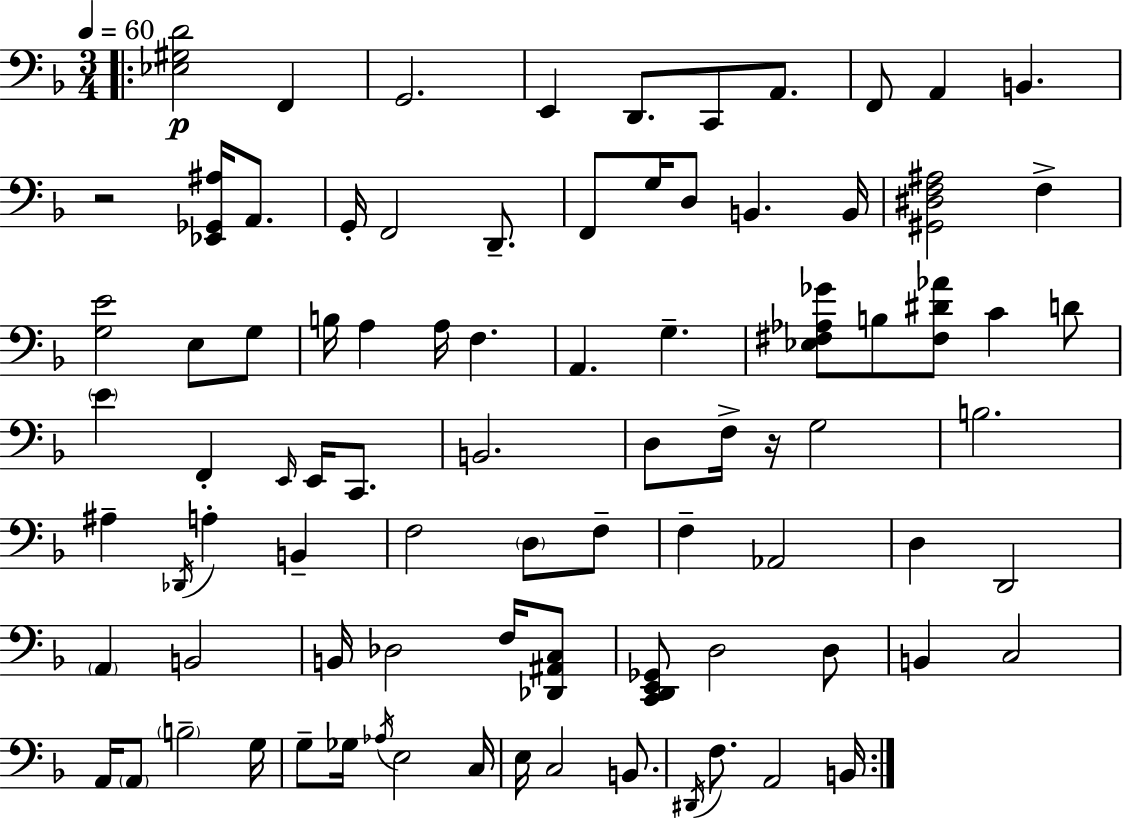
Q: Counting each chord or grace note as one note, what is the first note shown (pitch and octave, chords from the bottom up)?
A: [Eb3,G#3,D4]